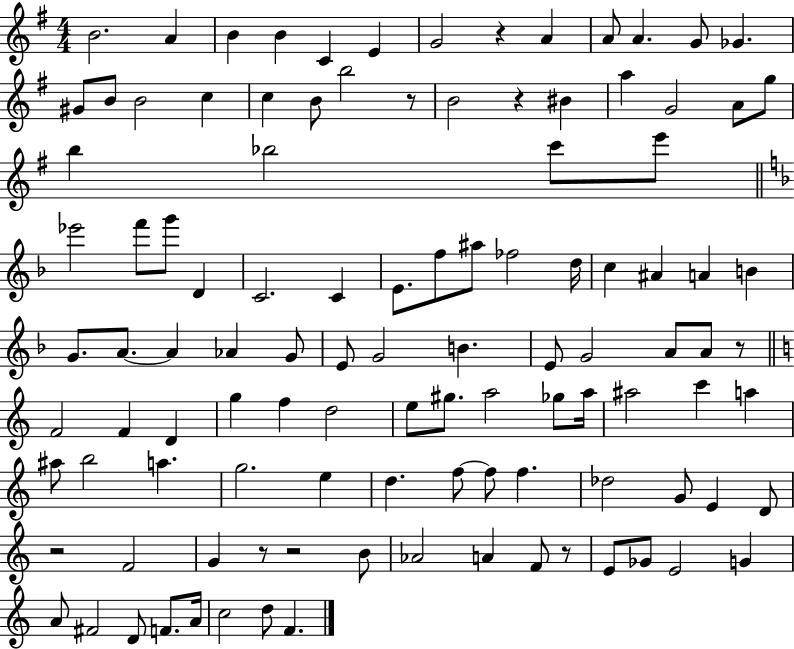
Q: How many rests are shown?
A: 8